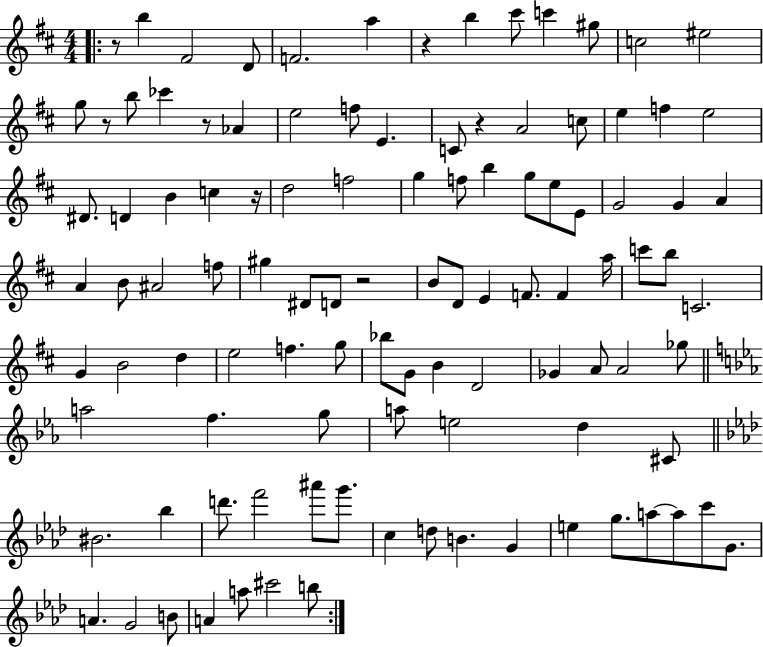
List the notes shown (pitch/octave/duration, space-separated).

R/e B5/q F#4/h D4/e F4/h. A5/q R/q B5/q C#6/e C6/q G#5/e C5/h E#5/h G5/e R/e B5/e Cb6/q R/e Ab4/q E5/h F5/e E4/q. C4/e R/q A4/h C5/e E5/q F5/q E5/h D#4/e. D4/q B4/q C5/q R/s D5/h F5/h G5/q F5/e B5/q G5/e E5/e E4/e G4/h G4/q A4/q A4/q B4/e A#4/h F5/e G#5/q D#4/e D4/e R/h B4/e D4/e E4/q F4/e. F4/q A5/s C6/e B5/e C4/h. G4/q B4/h D5/q E5/h F5/q. G5/e Bb5/e G4/e B4/q D4/h Gb4/q A4/e A4/h Gb5/e A5/h F5/q. G5/e A5/e E5/h D5/q C#4/e B#4/h. Bb5/q D6/e. F6/h A#6/e G6/e. C5/q D5/e B4/q. G4/q E5/q G5/e. A5/e A5/e C6/e G4/e. A4/q. G4/h B4/e A4/q A5/e C#6/h B5/e